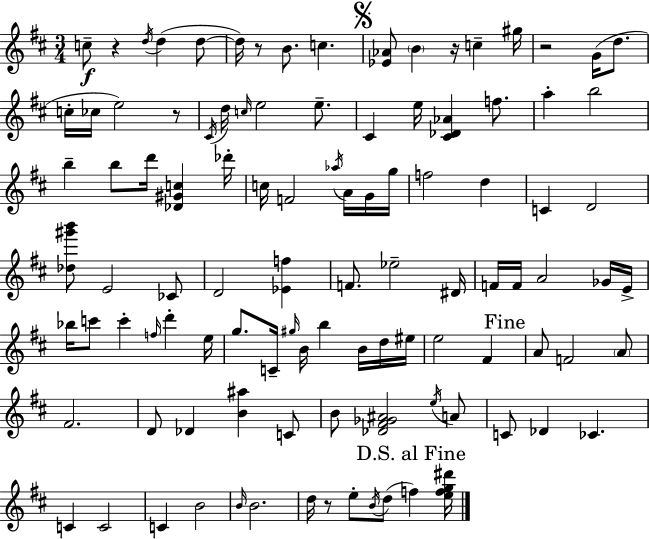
C5/e R/q {D5/s} D5/q D5/e D5/s R/e B4/e. C5/q. [Eb4,Ab4]/e B4/q R/s C5/q G#5/s R/h G4/s D5/e. C5/s Cb5/s E5/h R/e {C#4/s} D5/s {C5/s} E5/h E5/e. C#4/q E5/s [C#4,Db4,Ab4]/q F5/e. A5/q B5/h B5/q B5/e D6/s [Db4,G#4,C5]/q Db6/s C5/s F4/h {Ab5/s} A4/s G4/s G5/s F5/h D5/q C4/q D4/h [Db5,G#6,B6]/e E4/h Cb4/e D4/h [Eb4,F5]/q F4/e. Eb5/h D#4/s F4/s F4/s A4/h Gb4/s E4/s Bb5/s C6/e C6/q {F5/s} D6/q E5/s G5/e. C4/s {G#5/s} B4/s B5/q B4/s D5/s E#5/s E5/h F#4/q A4/e F4/h A4/e F#4/h. D4/e Db4/q [B4,A#5]/q C4/e B4/e [Db4,F#4,Gb4,A#4]/h {E5/s} A4/e C4/e Db4/q Cb4/q. C4/q C4/h C4/q B4/h {B4/s} B4/h. D5/s R/e E5/e {B4/s} D5/e F5/q [E5,F5,G5,D#6]/s